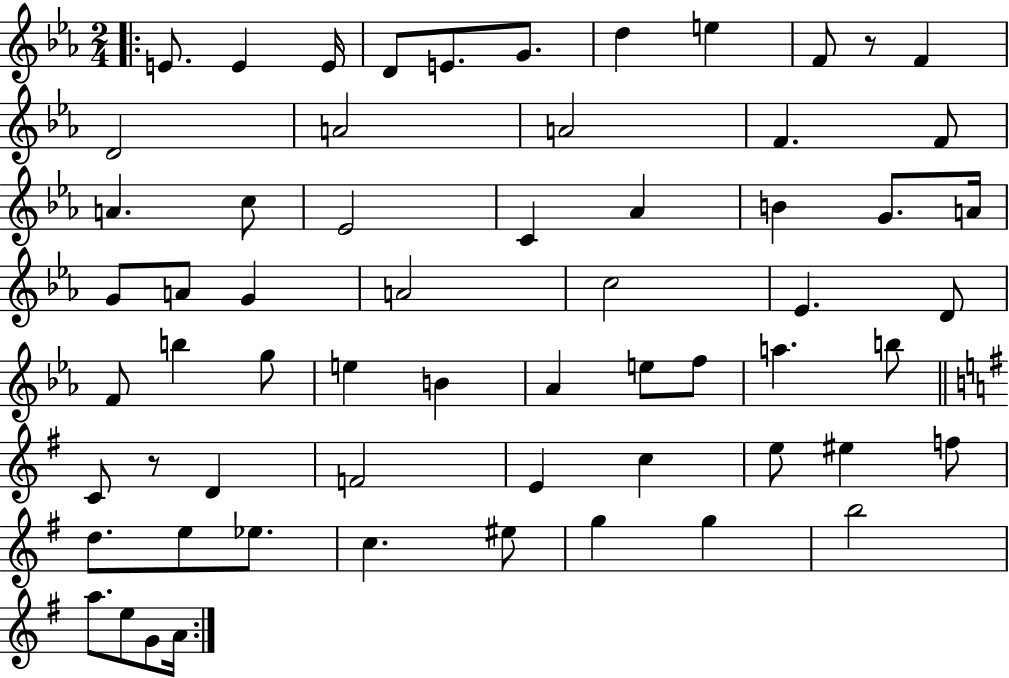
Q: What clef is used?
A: treble